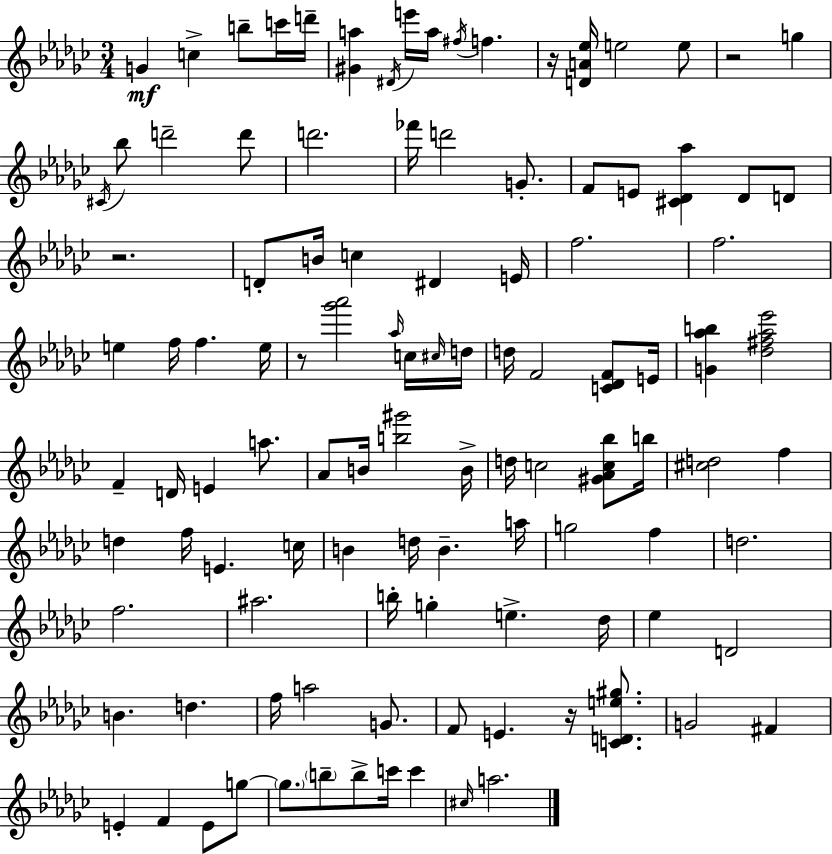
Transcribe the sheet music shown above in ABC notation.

X:1
T:
M:3/4
L:1/8
K:Ebm
!mf!=G2 !accent!=c2 !tenuto!=b =c'/2 !tenuto!=d'/2 | [^G=a]2 {/^D/2} =e'/2 =a/2 {/^f/2} =f3 | z/2 [=D=Ae]/2 =e4 =e | z4 =g2 |
{/^C/2} b !tenuto!=d'4 =d' | =d'6 | _f'/2 =d'4 .=G3/2 | F =E [^CDa]2 D =D |
z6 | .=D =B/2 =c2 ^D2 =E/2 | f6 | f6 |
=e2 f/2 f3 =e/2 | z [g'a']4 {a/2} =c/2 {^c/2} =d/2 | =d/2 F4 [=C_DF] =E/2 | [=Ga=b]2 [d^fae']4 |
!tenuto!F2 =D/2 =E2 =a3/2 | A =B/2 [=b^g']4 !accent!=B/2 | =d/2 =c4 [^GA=cb] =b/2 | [^c=d]4 f2 |
=d2 f/2 =E3 =c/2 | =B2 =d/2 !tenuto!=B3 =a/2 | =g4 f2 | =d6 |
f6 | ^a6 | .=b/2 .=g2 !accent!=e3 d/2 | e2 =D4 |
=B3 =d3 | f/2 =a4 =G3/2 | F =E3 z/2 [=C=D=e^g]3/2 | =G4 ^F2 |
.=E2 F2 =E =g- | =g3/2 !tenuto!=b !accent!=b =c'/2 =c'2 | {^c/2} =a6 |]